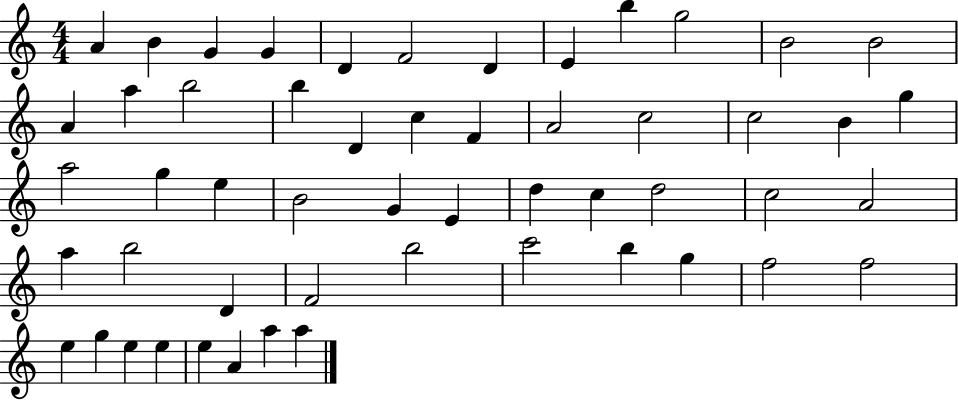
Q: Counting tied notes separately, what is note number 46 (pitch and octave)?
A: E5